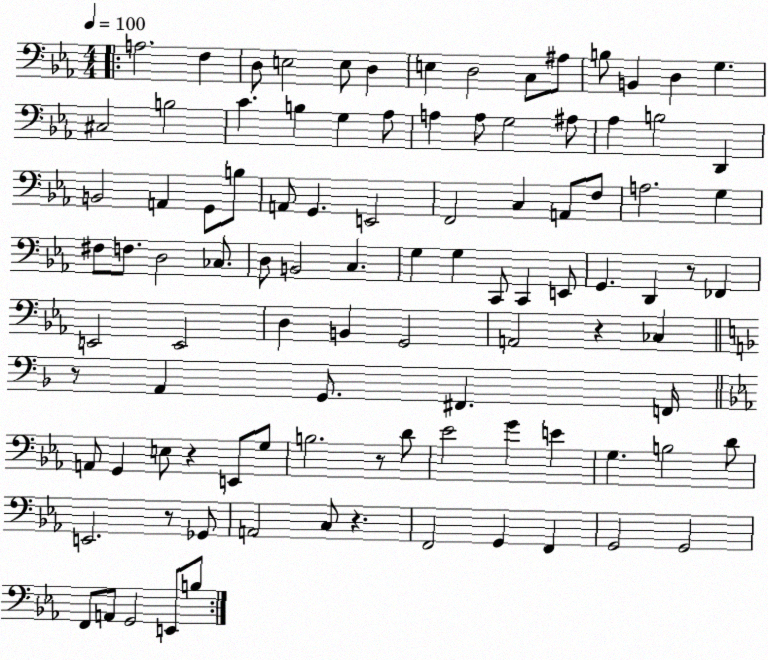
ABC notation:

X:1
T:
M:4/4
L:1/8
Q:1/4=100
K:Eb clef=bass
|: =A,6 F,2 | D, =E,4 =E, D,2 | =E,2 D,4 C, ^A, | =B, =B,,2 D,2 G,3 |
^C,4 =B,4 | C3 =B,2 G,2 A, | =A,2 =A, G,4 ^A, | A,2 =B,4 D,,2 |
=B,,4 =A,,2 G,, =B, | =A,, G,,3 =E,,4 | F,,4 C,2 =A,, F, | =A,6 G,2 |
^F, =F,3/2 D,4 _C,3/2 | D, =B,,4 C,3 | G,2 G,2 C,, C,,2 =E,, | G,,3 D,,2 z _F,,2 |
=E,,4 =E,,4 | D,2 =B,,2 G,,4 | =A,,4 z2 _C,2 ||
K:F clef=bass
z A,,2 G,,3/2 ^F,,3 =F,,/2 ||
K:Cm clef=bass
=A,, G,,2 =E, z2 =E,, G, | =B,6 z D | E4 G2 =E2 | G,3 =B,4 D |
=E,,6 z _G,, | =A,,4 C, z3 | F,,4 G,,2 F,,2 | G,,4 G,,4 |
F,, =A,, G,,4 =E,, =B, :|